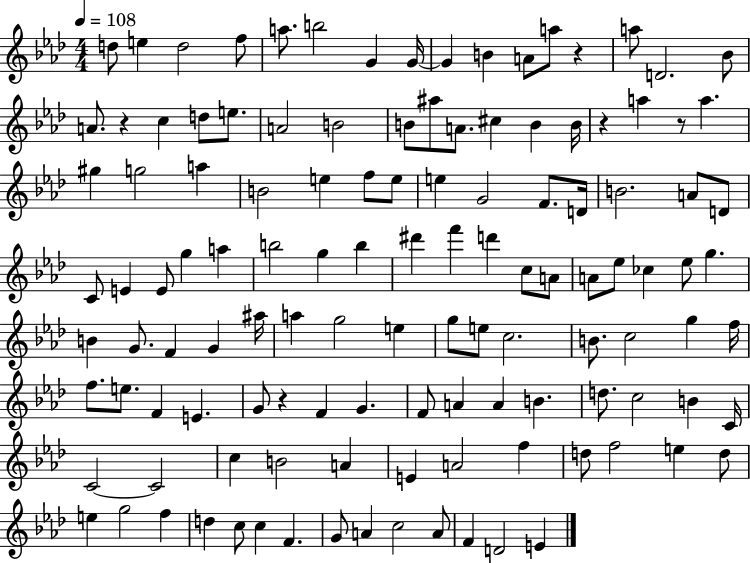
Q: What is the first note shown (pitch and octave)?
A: D5